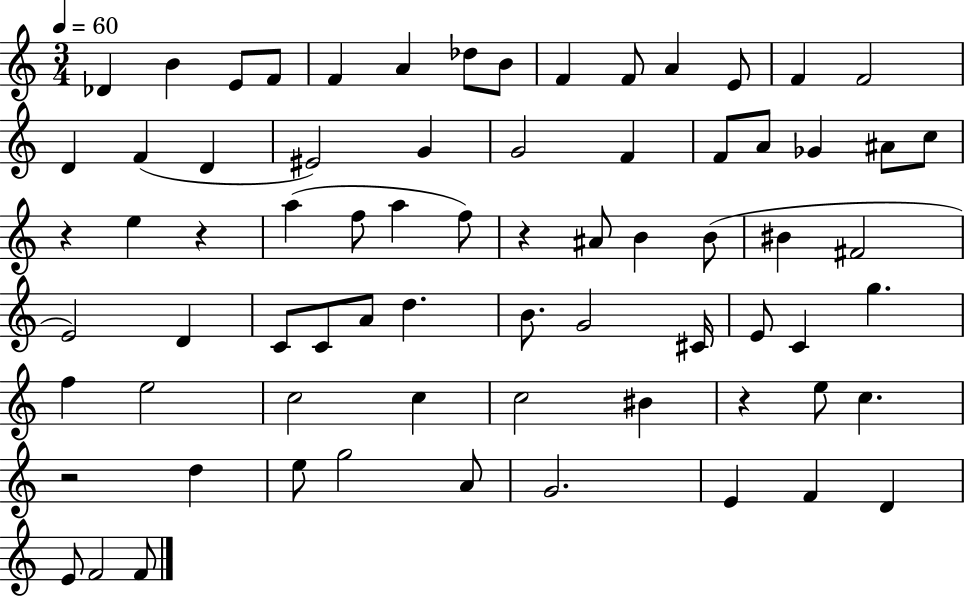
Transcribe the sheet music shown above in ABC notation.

X:1
T:
M:3/4
L:1/8
Q:1/4=60
K:C
_D2 B2 E F | F2 A2 _d B | F2 F A2 E | F2 F4 |
D2 (F2 D2 | ^E4) G2 | G4 F2 | F A _G2 ^A c |
z2 e2 z2 | (a2 f a2 f) | z2 ^A B2 (B | ^B2 ^F4 |
E4) D2 | C C A d3 | B3/2 G4 ^C/2 | E C2 g3 |
f2 e4 | c4 c2 | c4 ^B2 | z2 e c3 |
z4 d2 | e g4 A | G6 | E2 F2 D2 |
E F4 F |]